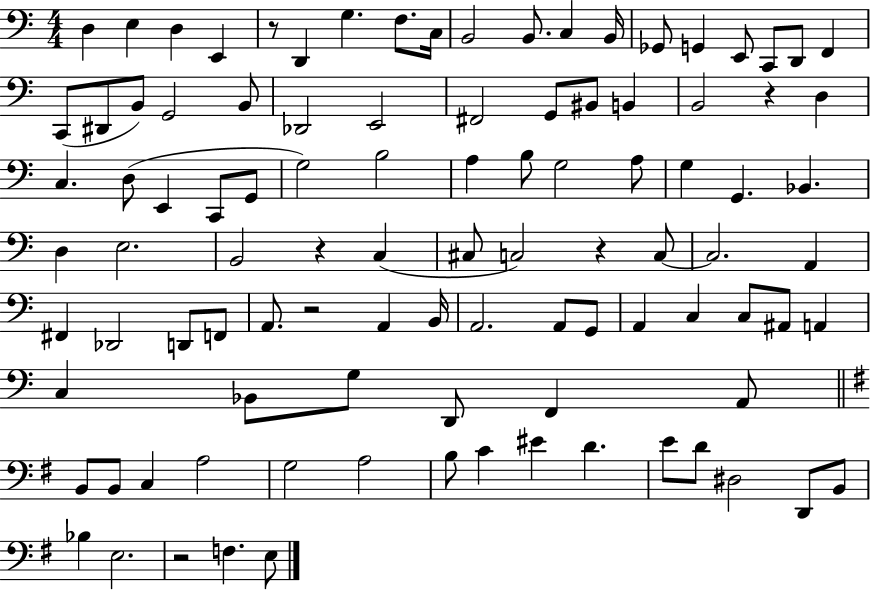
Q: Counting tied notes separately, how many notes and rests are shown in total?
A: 100